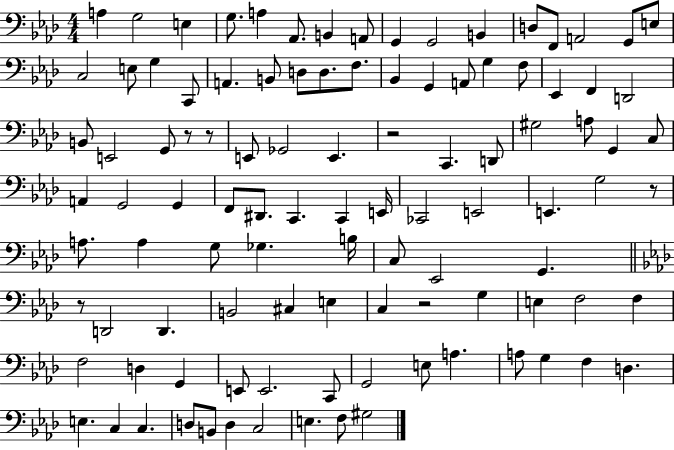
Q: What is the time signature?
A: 4/4